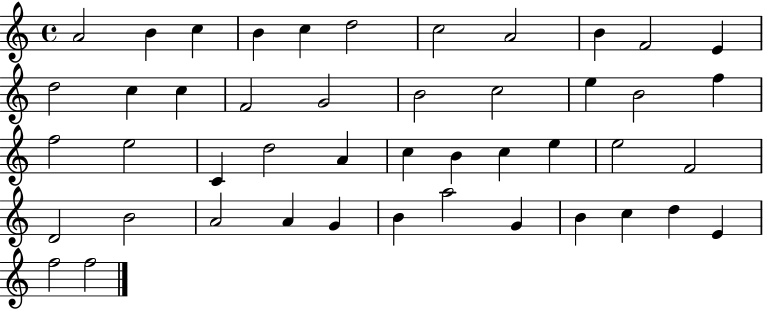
{
  \clef treble
  \time 4/4
  \defaultTimeSignature
  \key c \major
  a'2 b'4 c''4 | b'4 c''4 d''2 | c''2 a'2 | b'4 f'2 e'4 | \break d''2 c''4 c''4 | f'2 g'2 | b'2 c''2 | e''4 b'2 f''4 | \break f''2 e''2 | c'4 d''2 a'4 | c''4 b'4 c''4 e''4 | e''2 f'2 | \break d'2 b'2 | a'2 a'4 g'4 | b'4 a''2 g'4 | b'4 c''4 d''4 e'4 | \break f''2 f''2 | \bar "|."
}